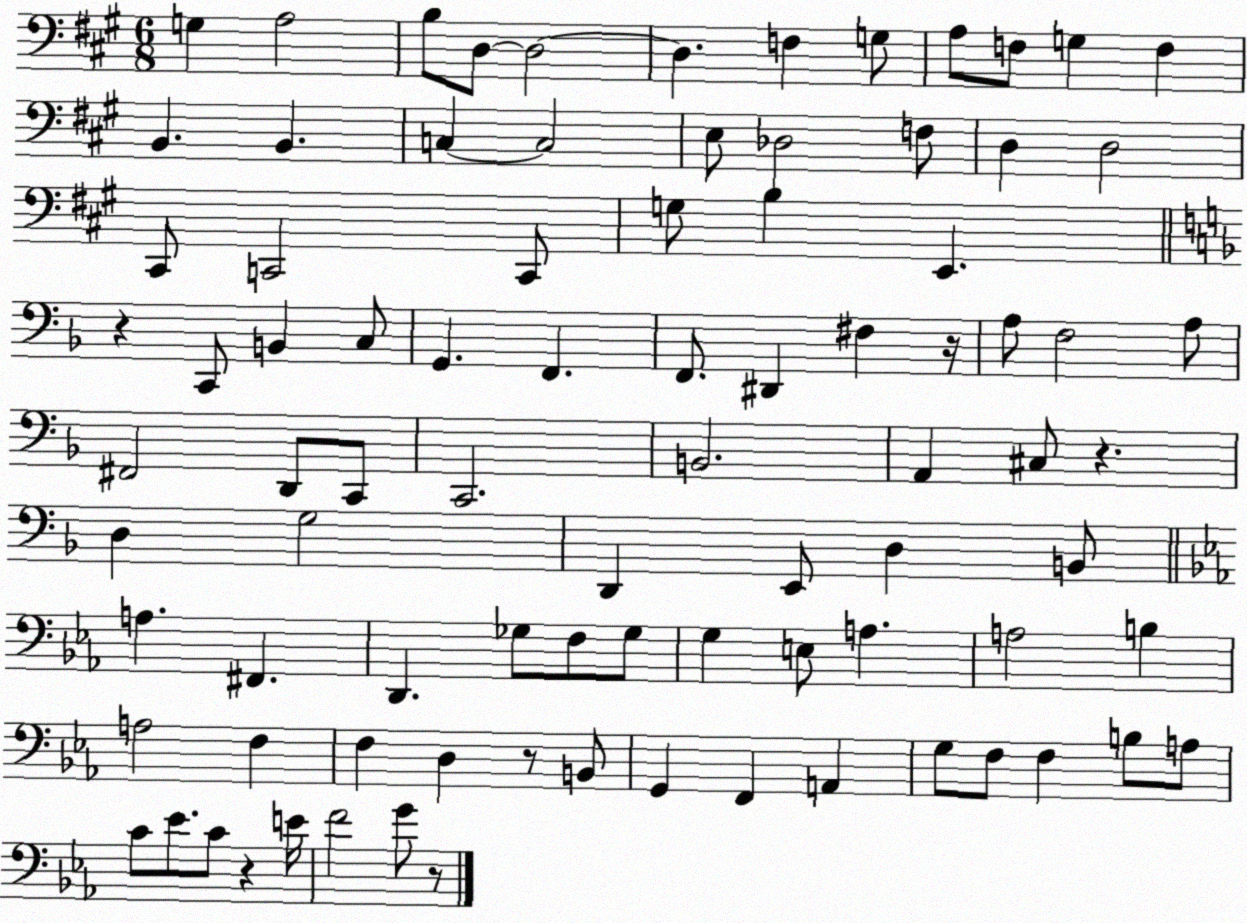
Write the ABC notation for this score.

X:1
T:
M:6/8
L:1/8
K:A clef=bass
=G,2 A,4 | B, D,- D,4- | D,3 =F,2 =G, | A, =F, =G,2 =F,2 |
B,,3 B,,3 | =C,2- =C,4 | E, _D,4 =F, | D,2 D,4 |
C,, =C,,4 =C,, | =G, B,2 E,,3 ||
K:F clef=bass
z2 C,, =B,,2 C, | G,,3 F,,3 | F,,3/2 ^D,,2 ^F,2 z/2 | A, F,4 A, |
^F,,4 D,, C,, | C,,6 | =B,,6 | A,,2 ^C, z3 |
D,2 G,4 | D,,2 E,, D,2 =B,, ||
K:Cm clef=bass
=A,3 ^F,,3 | D,,3 _G, F, _G, | G,2 =E, =A,3 | =A,4 =B,2 |
=A,4 F,2 | F,2 D,2 z =B,, | G,,2 F,,2 =A,,2 | G, F, F,2 =B, =A, |
C E3/2 C z2 =E/2 | F4 G z |]